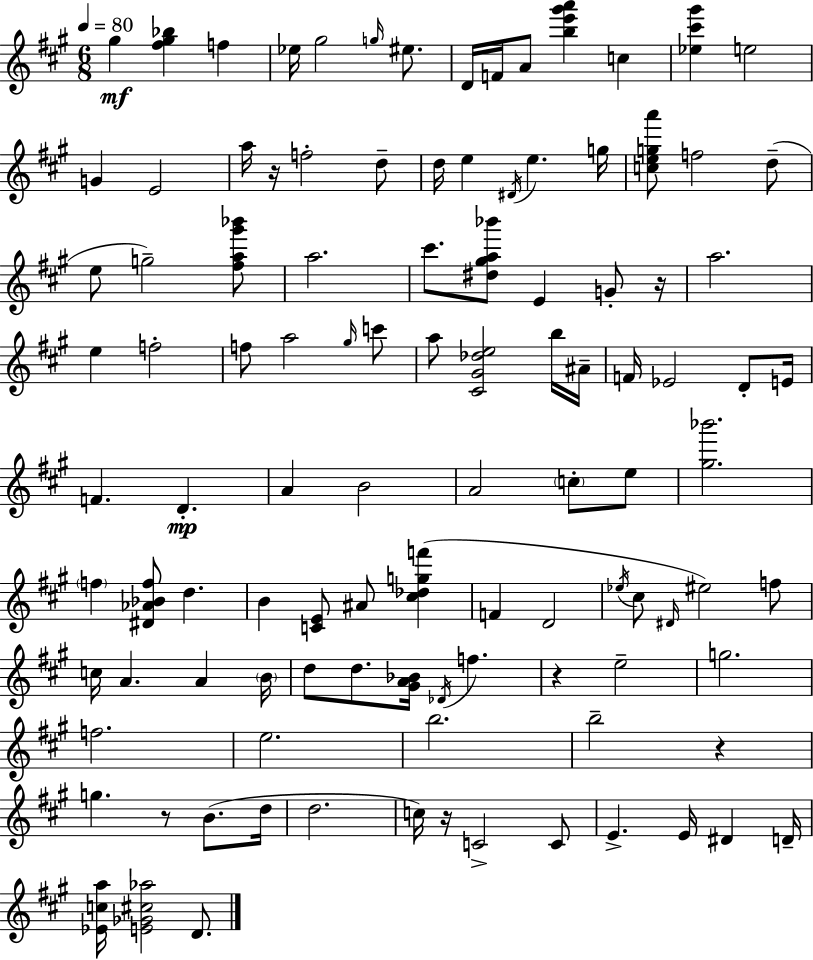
G#5/q [F#5,G#5,Bb5]/q F5/q Eb5/s G#5/h {G5/s} E#5/e. D4/s F4/s A4/e [B5,E6,G#6,A6]/q C5/q [Eb5,C#6,G#6]/q E5/h G4/q E4/h A5/s R/s F5/h D5/e D5/s E5/q {D#4/s} E5/q. G5/s [C5,E5,G5,A6]/e F5/h D5/e E5/e G5/h [F#5,A5,G#6,Bb6]/e A5/h. C#6/e. [D#5,G#5,A5,Bb6]/e E4/q G4/e R/s A5/h. E5/q F5/h F5/e A5/h {G#5/s} C6/e A5/e [C#4,G#4,Db5,E5]/h B5/s A#4/s F4/s Eb4/h D4/e E4/s F4/q. D4/q. A4/q B4/h A4/h C5/e E5/e [G#5,Bb6]/h. F5/q [D#4,Ab4,Bb4,F5]/e D5/q. B4/q [C4,E4]/e A#4/e [C#5,Db5,G5,F6]/q F4/q D4/h {Eb5/s} C#5/e {D#4/s} E#5/h F5/e C5/s A4/q. A4/q B4/s D5/e D5/e. [G#4,A4,Bb4]/s {Db4/s} F5/q. R/q E5/h G5/h. F5/h. E5/h. B5/h. B5/h R/q G5/q. R/e B4/e. D5/s D5/h. C5/s R/s C4/h C4/e E4/q. E4/s D#4/q D4/s [Eb4,C5,A5]/s [E4,Gb4,C#5,Ab5]/h D4/e.